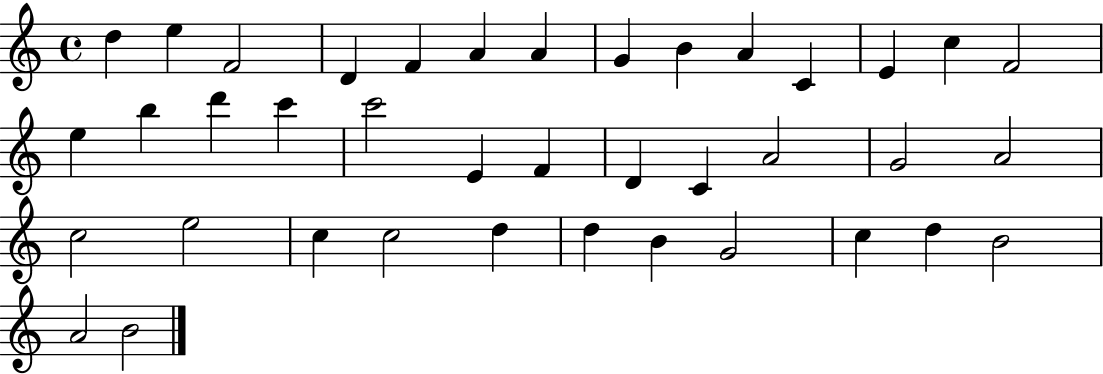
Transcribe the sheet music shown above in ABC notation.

X:1
T:
M:C
L:1/8
K:C
d2 e2 F4 | D2 F2 A2 A2 | G2 B2 A2 C2 | E2 c2 F4 |
e2 b2 d'2 c'2 | c'4 E2 F2 | D2 C2 A4 | G4 A4 |
c4 e4 | c2 c4 d2 | d2 B2 G4 | c2 d2 B4 |
A4 B4 |]